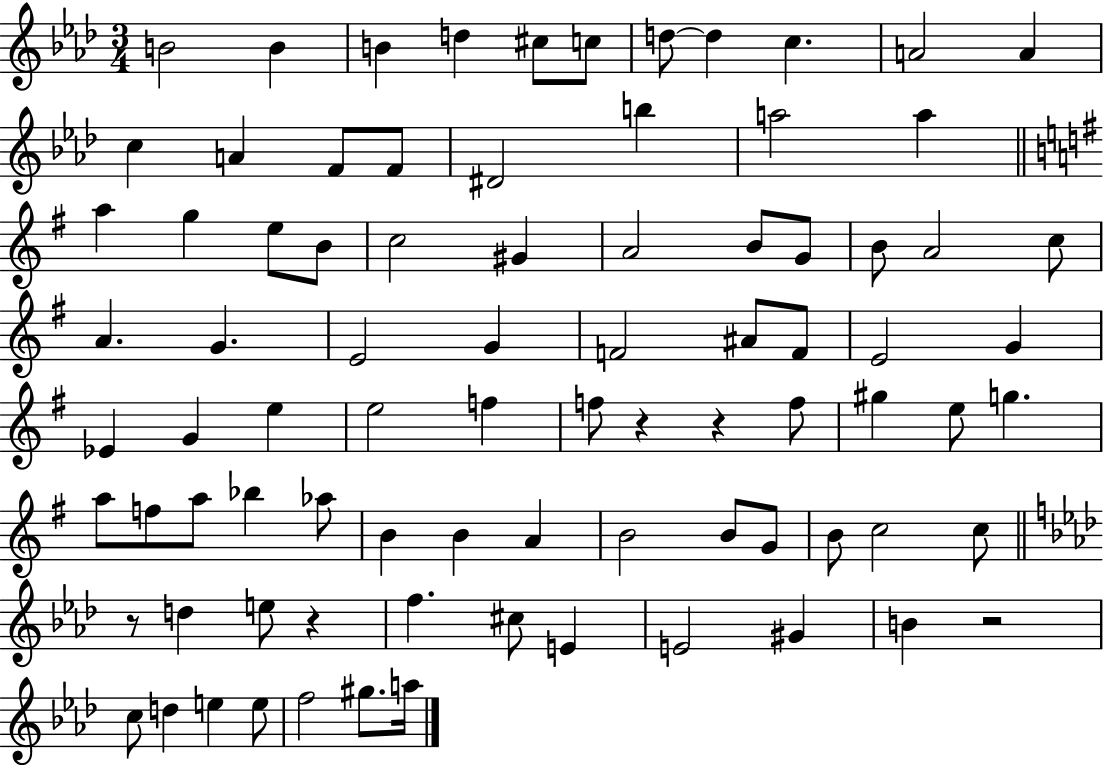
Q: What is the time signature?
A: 3/4